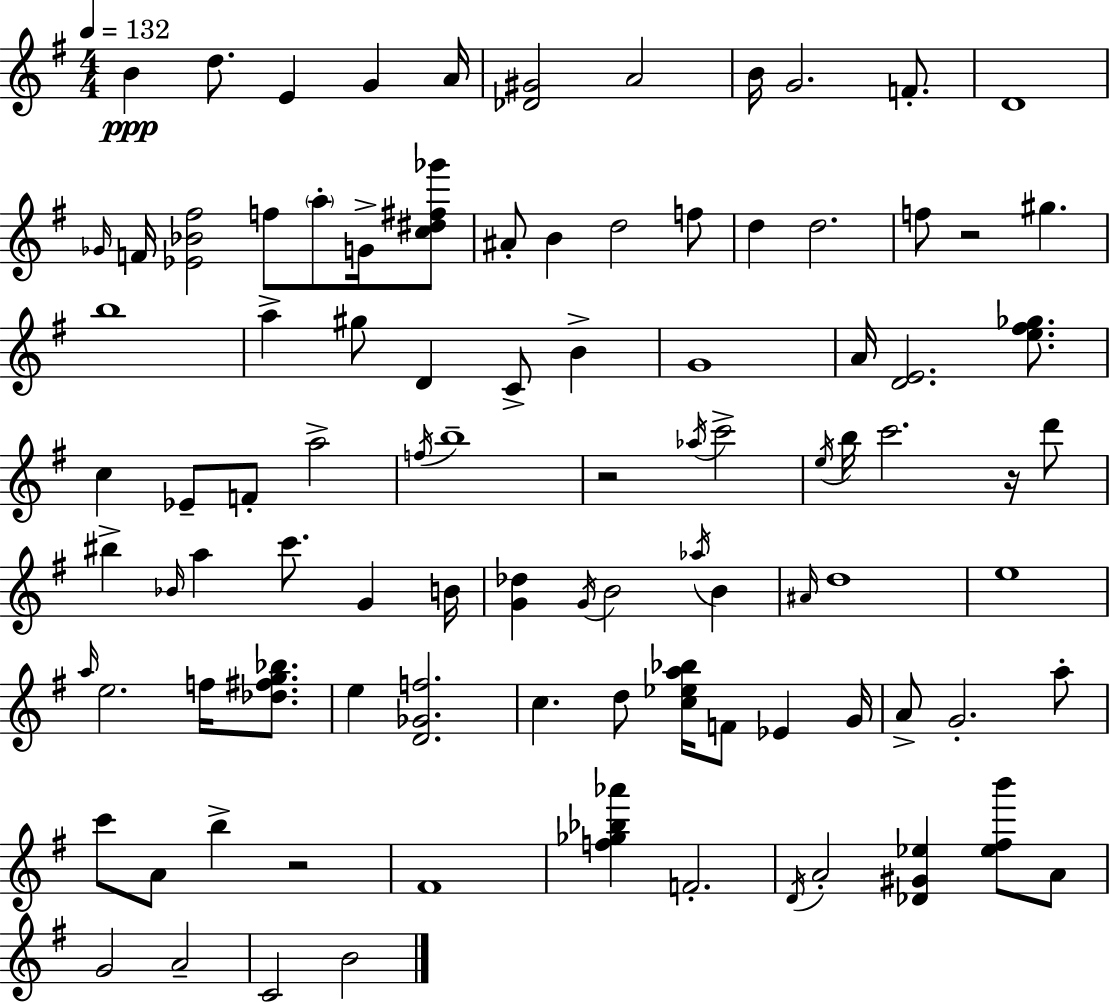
B4/q D5/e. E4/q G4/q A4/s [Db4,G#4]/h A4/h B4/s G4/h. F4/e. D4/w {Gb4/s} F4/s [Eb4,Bb4,F#5]/h F5/e A5/e G4/s [C5,D#5,F#5,Gb6]/e A#4/e B4/q D5/h F5/e D5/q D5/h. F5/e R/h G#5/q. B5/w A5/q G#5/e D4/q C4/e B4/q G4/w A4/s [D4,E4]/h. [E5,F#5,Gb5]/e. C5/q Eb4/e F4/e A5/h {F5/s} B5/w R/h {Ab5/s} C6/h {E5/s} B5/s C6/h. R/s D6/e B#5/q {Bb4/s} A5/q C6/e. G4/q B4/s [G4,Db5]/q {G4/s} B4/h {Ab5/s} B4/q {A#4/s} D5/w E5/w {A5/s} E5/h. F5/s [Db5,F#5,G5,Bb5]/e. E5/q [D4,Gb4,F5]/h. C5/q. D5/e [C5,Eb5,A5,Bb5]/s F4/e Eb4/q G4/s A4/e G4/h. A5/e C6/e A4/e B5/q R/h F#4/w [F5,Gb5,Bb5,Ab6]/q F4/h. {D4/s} A4/h [Db4,G#4,Eb5]/q [Eb5,F#5,B6]/e A4/e G4/h A4/h C4/h B4/h